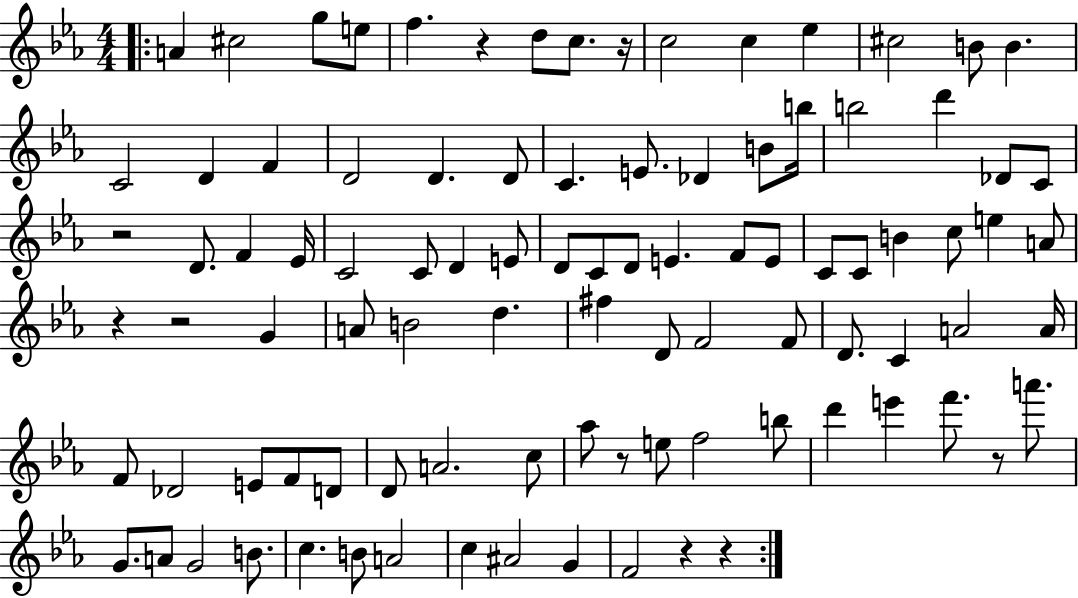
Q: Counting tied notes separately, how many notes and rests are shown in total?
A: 95